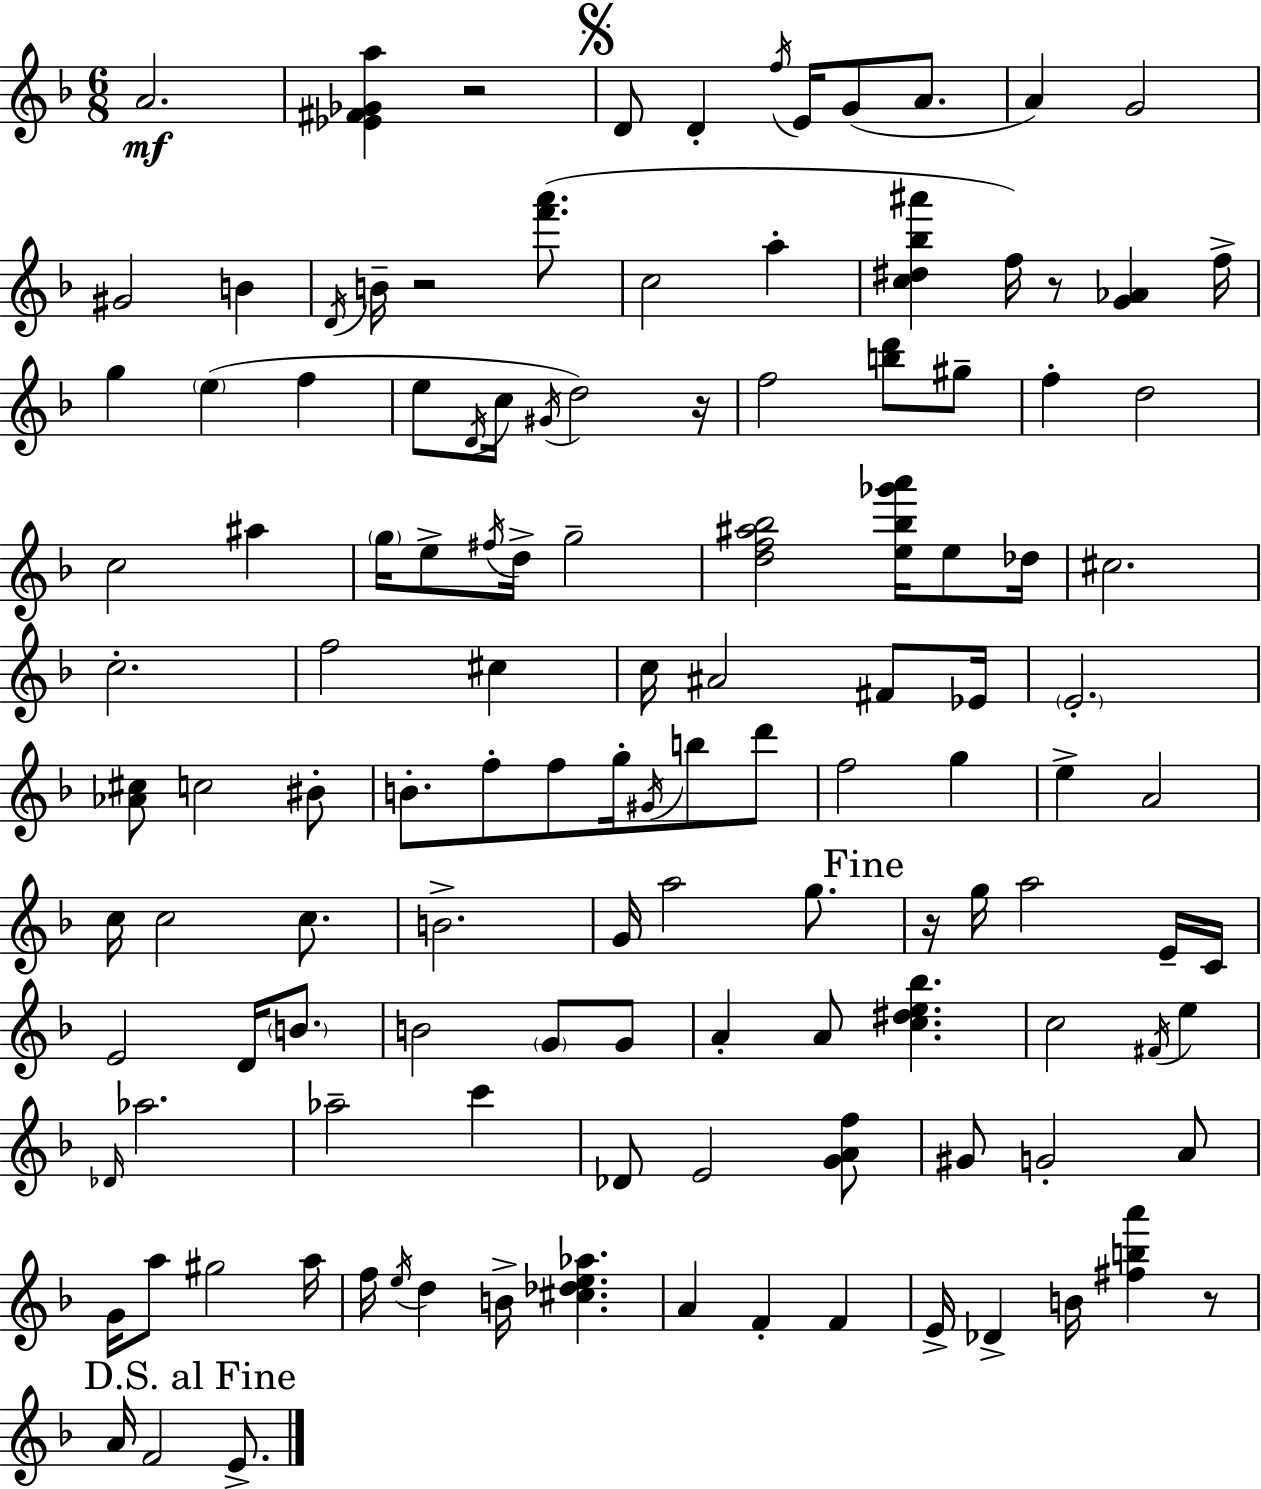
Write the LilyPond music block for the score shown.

{
  \clef treble
  \numericTimeSignature
  \time 6/8
  \key d \minor
  a'2.\mf | <ees' fis' ges' a''>4 r2 | \mark \markup { \musicglyph "scripts.segno" } d'8 d'4-. \acciaccatura { f''16 } e'16 g'8( a'8. | a'4) g'2 | \break gis'2 b'4 | \acciaccatura { d'16 } b'16-- r2 <f''' a'''>8.( | c''2 a''4-. | <c'' dis'' bes'' ais'''>4 f''16) r8 <g' aes'>4 f''16-> | \break g''4 \parenthesize e''4( f''4 | e''8 \acciaccatura { d'16 } c''16 \acciaccatura { gis'16 }) d''2 r16 | f''2 <b'' d'''>8 gis''8-- | f''4-. d''2 | \break c''2 ais''4 | \parenthesize g''16 e''8-> \acciaccatura { fis''16 } d''16-> g''2-- | <d'' f'' ais'' bes''>2 <e'' bes'' ges''' a'''>16 e''8 des''16 | cis''2. | \break c''2.-. | f''2 cis''4 | c''16 ais'2 fis'8 ees'16 | \parenthesize e'2.-. | \break <aes' cis''>8 c''2 bis'8-. | b'8.-. f''8-. f''8 g''16-. \acciaccatura { gis'16 } b''8 d'''8 | f''2 g''4 | e''4-> a'2 | \break c''16 c''2 c''8. | b'2.-> | g'16 a''2 g''8. | \once \override Score.RehearsalMark.break-visibility = #begin-of-line-invisible \once \override Score.RehearsalMark.self-alignment-X = #RIGHT \mark "Fine" r16 g''16 a''2 e'16-- c'16 | \break e'2 d'16 \parenthesize b'8. | b'2 \parenthesize g'8 g'8 | a'4-. a'8 <c'' dis'' e'' bes''>4. | c''2 \acciaccatura { fis'16 } e''4 | \break \grace { des'16 } aes''2. | aes''2-- c'''4 | des'8 e'2 <g' a' f''>8 | gis'8 g'2-. a'8 | \break g'16 a''8 gis''2 a''16 | f''16 \acciaccatura { e''16 } d''4 b'16-> <cis'' des'' e'' aes''>4. | a'4 f'4-. f'4 | e'16-> des'4-> b'16 <fis'' b'' a'''>4 r8 | \break a'16 f'2 e'8.-> | \once \override Score.RehearsalMark.break-visibility = #begin-of-line-invisible \once \override Score.RehearsalMark.self-alignment-X = #RIGHT \mark "D.S. al Fine" \bar "|."
}